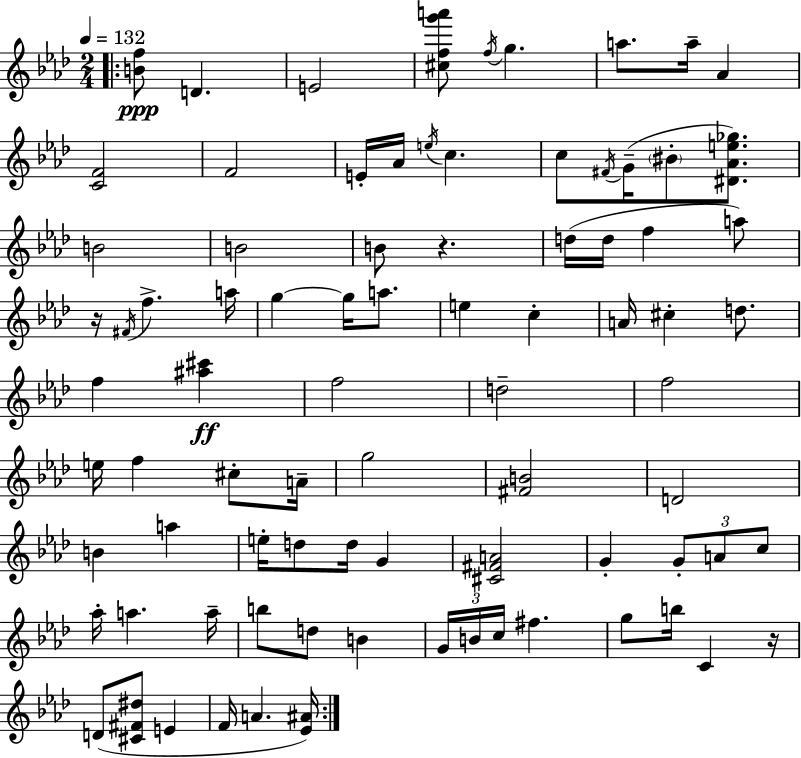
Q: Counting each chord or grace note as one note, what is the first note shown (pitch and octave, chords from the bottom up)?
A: [B4,F5]